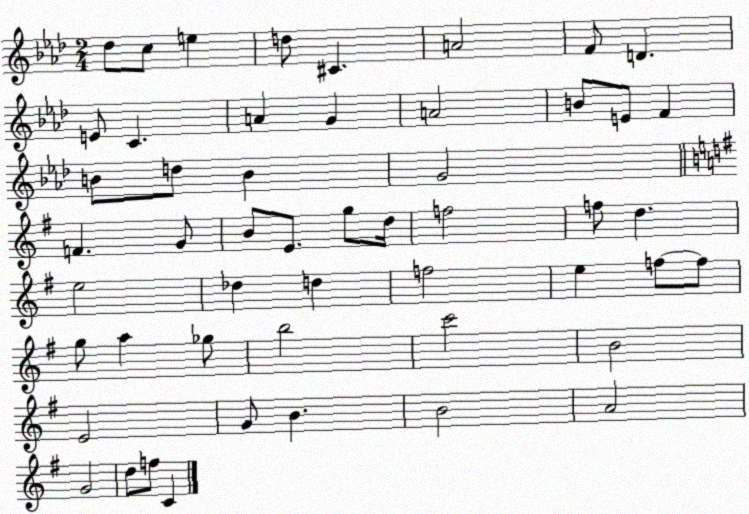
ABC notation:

X:1
T:
M:2/4
L:1/8
K:Ab
d c =e2 | =d ^C3 | =A4 | F =D3 |
=E C3 | =A2 G2 | =A4 | =B =E F2 |
=B =d =B2 | G4 ||
K:G
=F3 G | B E3/2 g d/2 | =f4 | =f d3 |
e4 | _d2 =d2 | =f4 | e2 =f- =f |
g a2 _g | b4 | c'4 | B4 |
E4 | G B3 | B4 | A4 |
G4 | d =f C2 |]